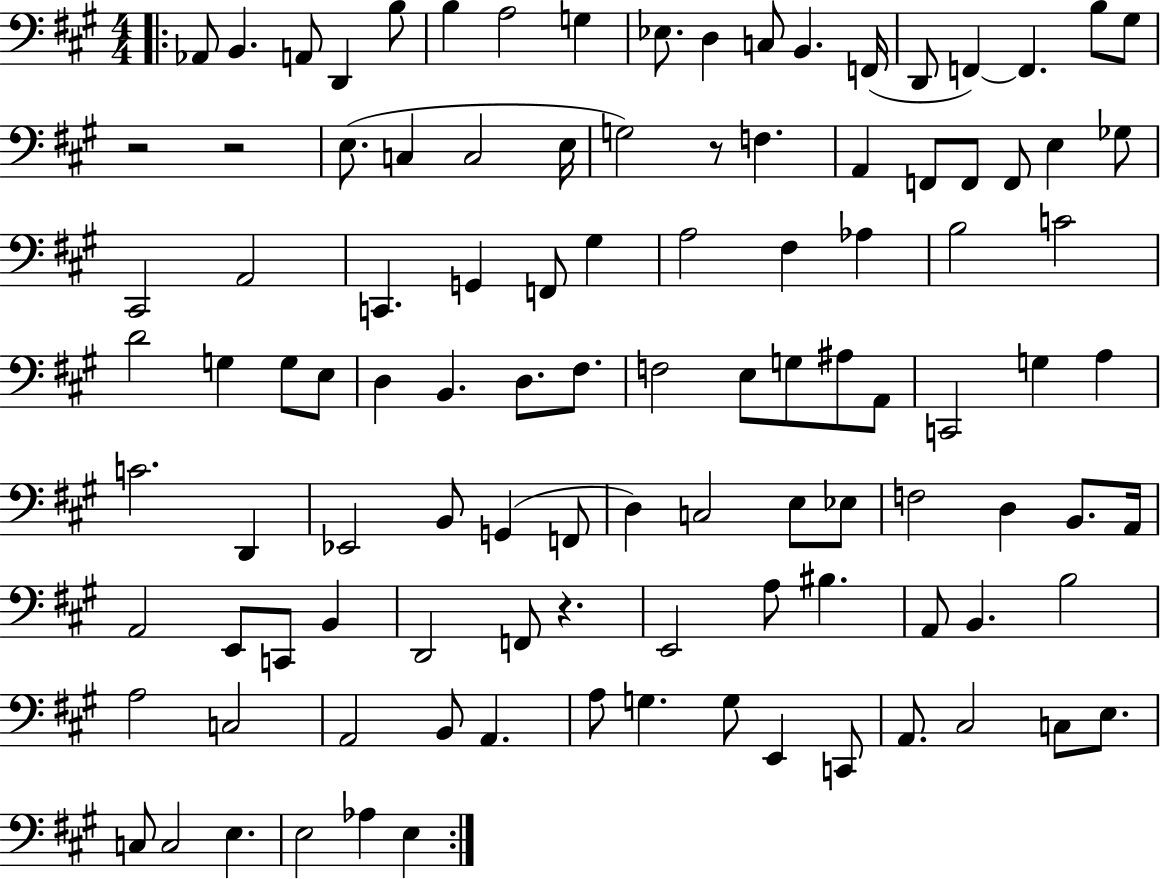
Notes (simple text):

Ab2/e B2/q. A2/e D2/q B3/e B3/q A3/h G3/q Eb3/e. D3/q C3/e B2/q. F2/s D2/e F2/q F2/q. B3/e G#3/e R/h R/h E3/e. C3/q C3/h E3/s G3/h R/e F3/q. A2/q F2/e F2/e F2/e E3/q Gb3/e C#2/h A2/h C2/q. G2/q F2/e G#3/q A3/h F#3/q Ab3/q B3/h C4/h D4/h G3/q G3/e E3/e D3/q B2/q. D3/e. F#3/e. F3/h E3/e G3/e A#3/e A2/e C2/h G3/q A3/q C4/h. D2/q Eb2/h B2/e G2/q F2/e D3/q C3/h E3/e Eb3/e F3/h D3/q B2/e. A2/s A2/h E2/e C2/e B2/q D2/h F2/e R/q. E2/h A3/e B#3/q. A2/e B2/q. B3/h A3/h C3/h A2/h B2/e A2/q. A3/e G3/q. G3/e E2/q C2/e A2/e. C#3/h C3/e E3/e. C3/e C3/h E3/q. E3/h Ab3/q E3/q